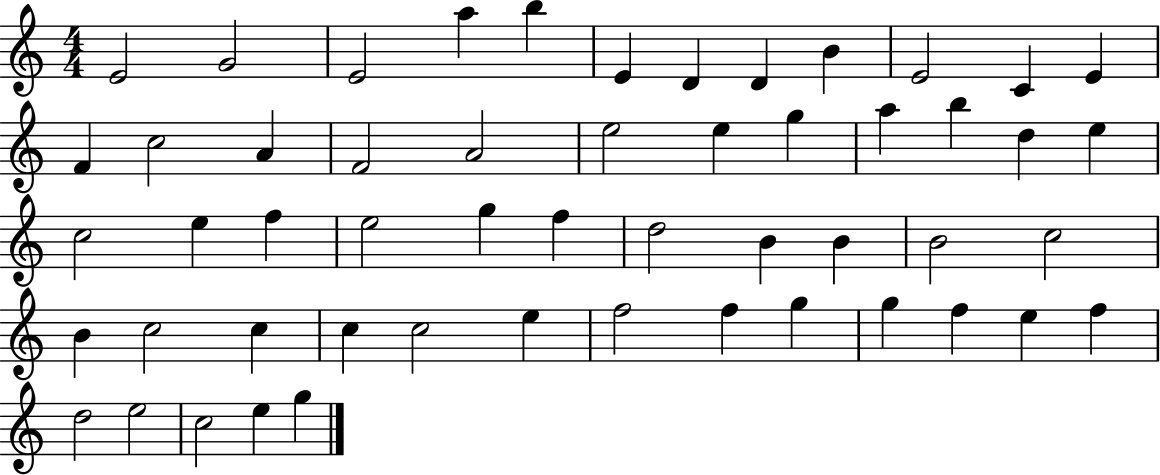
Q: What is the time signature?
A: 4/4